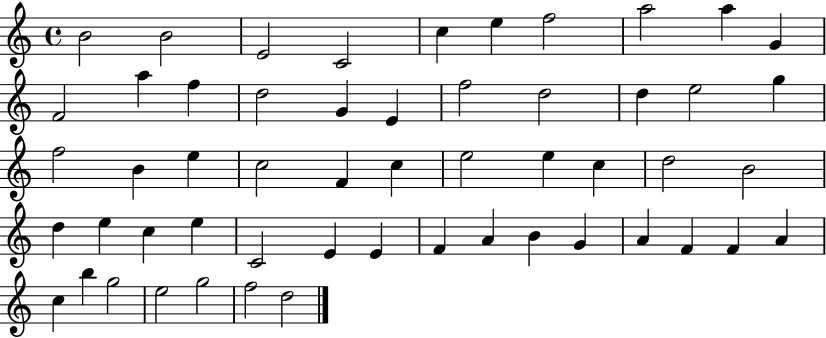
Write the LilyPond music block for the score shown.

{
  \clef treble
  \time 4/4
  \defaultTimeSignature
  \key c \major
  b'2 b'2 | e'2 c'2 | c''4 e''4 f''2 | a''2 a''4 g'4 | \break f'2 a''4 f''4 | d''2 g'4 e'4 | f''2 d''2 | d''4 e''2 g''4 | \break f''2 b'4 e''4 | c''2 f'4 c''4 | e''2 e''4 c''4 | d''2 b'2 | \break d''4 e''4 c''4 e''4 | c'2 e'4 e'4 | f'4 a'4 b'4 g'4 | a'4 f'4 f'4 a'4 | \break c''4 b''4 g''2 | e''2 g''2 | f''2 d''2 | \bar "|."
}